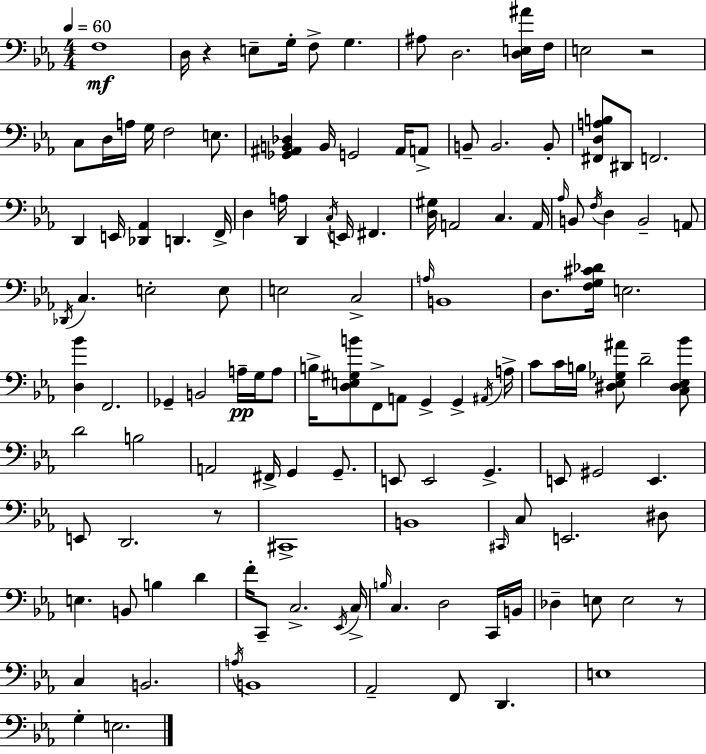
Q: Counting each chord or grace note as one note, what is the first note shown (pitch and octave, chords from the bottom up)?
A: F3